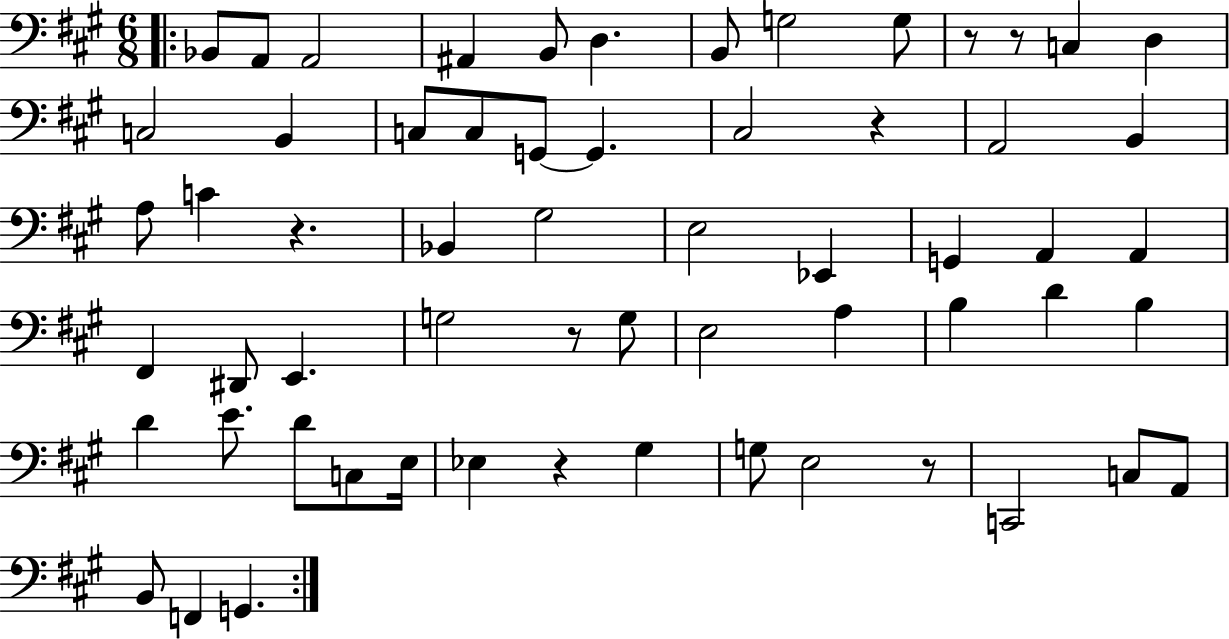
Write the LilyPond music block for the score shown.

{
  \clef bass
  \numericTimeSignature
  \time 6/8
  \key a \major
  \repeat volta 2 { \bar ".|:" bes,8 a,8 a,2 | ais,4 b,8 d4. | b,8 g2 g8 | r8 r8 c4 d4 | \break c2 b,4 | c8 c8 g,8~ g,4. | cis2 r4 | a,2 b,4 | \break a8 c'4 r4. | bes,4 gis2 | e2 ees,4 | g,4 a,4 a,4 | \break fis,4 dis,8 e,4. | g2 r8 g8 | e2 a4 | b4 d'4 b4 | \break d'4 e'8. d'8 c8 e16 | ees4 r4 gis4 | g8 e2 r8 | c,2 c8 a,8 | \break b,8 f,4 g,4. | }
}